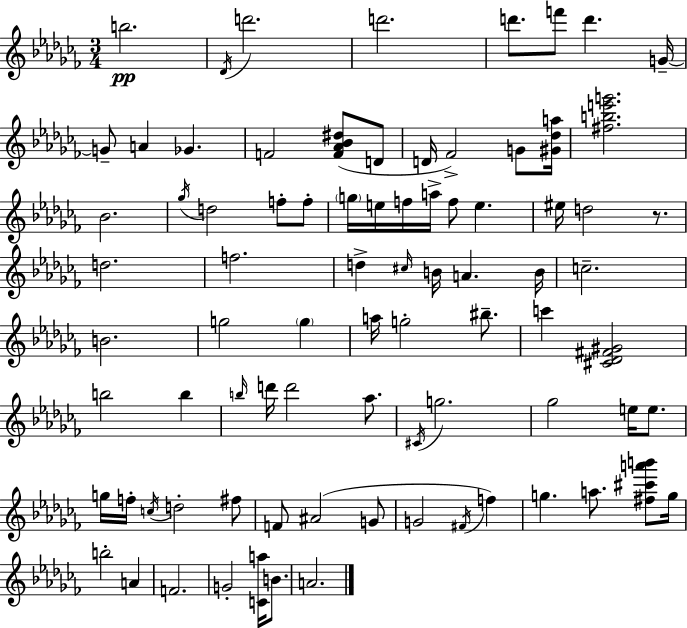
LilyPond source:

{
  \clef treble
  \numericTimeSignature
  \time 3/4
  \key aes \minor
  b''2.\pp | \acciaccatura { des'16 } d'''2. | d'''2. | d'''8. f'''8 d'''4. g'16--~ | \break g'8-- a'4 ges'4. | f'2 <f' aes' bes' dis''>8( d'8 | d'16 fes'2->) g'8 <gis' des'' a''>16 | <fis'' b'' e''' g'''>2. | \break bes'2. | \acciaccatura { ges''16 } d''2 f''8-. f''8-. | \parenthesize g''16 e''16 f''16 a''16-> f''8 e''4. | eis''16 d''2 r8. | \break d''2. | f''2. | d''4-> \grace { cis''16 } b'16 a'4. b'16 | c''2.-- | \break b'2. | g''2 \parenthesize g''4 | a''16 g''2-. bis''8.-- | c'''4 <cis' des' fis' gis'>2 | \break b''2 b''4 | \grace { b''16 } d'''16 d'''2 aes''8. | \acciaccatura { cis'16 } g''2. | ges''2 e''16 e''8. | \break g''16 f''16-. \acciaccatura { c''16 } d''2-. fis''8 | f'8 ais'2( g'8 | g'2 \acciaccatura { fis'16 }) f''4 | g''4. a''8. <fis'' cis''' a''' b'''>8 g''16 | \break b''2-. a'4 | f'2. | g'2-. <c' a''>16 b'8. | a'2. | \break \bar "|."
}